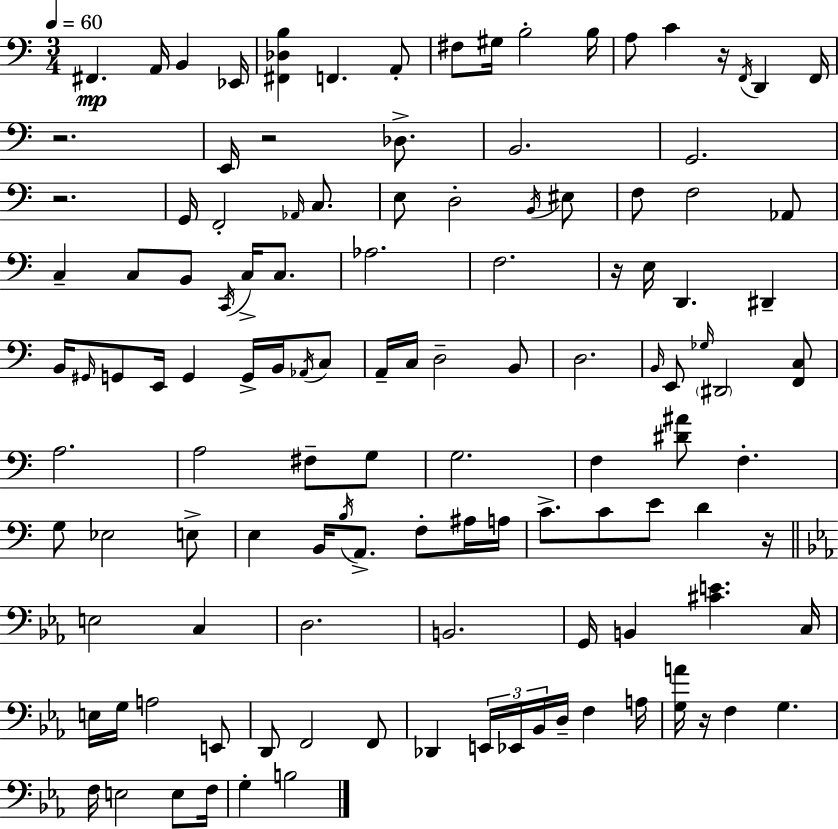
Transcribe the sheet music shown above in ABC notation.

X:1
T:
M:3/4
L:1/8
Q:1/4=60
K:Am clef=bass
!mp!^F,,3 A,,/2 B,,2 _E,,/2 | [^F,,_D,B,]2 =F,,3 .A,, | ^F, ^G,/2 .B,4 B,/2 | A, C2 z/2 {/F,,/2} D,,2 F,,/2 |
z6 | E,,/2 z4 !accent!_D,3/2 | B,,6 | G,,6 |
z6 | G,,/2 .F,,4 {_A,,/2} C,3/2 | E, .D,4 {/B,,/2} ^E, | F, F,4 _A,, |
!tenuto!C,2 C, B,, {/C,,/2} !accent!C,/2 C,3/2 | _A,6 | F,6 | z/2 E,/2 D,,3 !tenuto!^D,,2 |
B,,/2 {^G,,/2} =G,, E,,/2 =G,,2 !accent!=G,,/2 B,,/2 {/_A,,/2} C, | !tenuto!A,,/2 C,/2 !tenuto!D,4 B,, | D,6 | {B,,/2} E,, {_G,/2} ^D,,4 [F,,C,] |
A,6 | A,4 !tenuto!^F, G, | G,6 | F,2 [^D^A] .F,3 |
G, _E,4 !accent!=E, | E,2 B,,/2 {/B,/2} !accent!A,,3/2 .F, ^A,/2 =A,/2 | !accent!C3/2 C E D2 z/2 ||
K:Eb clef=bass
=E,4 C,2 | D,6 | =B,,6 | G,,/2 =B,,2 [^C=E]3 =C,/2 |
=E,/2 G,/2 =A,4 =E,, | D,, F,,4 F,, | _D,,2 (3=E,,/2 _E,,/2 B,,/2 !tenuto!=D,/2 F,2 =A,/2 | [G,=A]/2 z/2 F,2 G,3 |
F,/2 =E,4 =E, F,/2 | .G,2 =B,4 |]